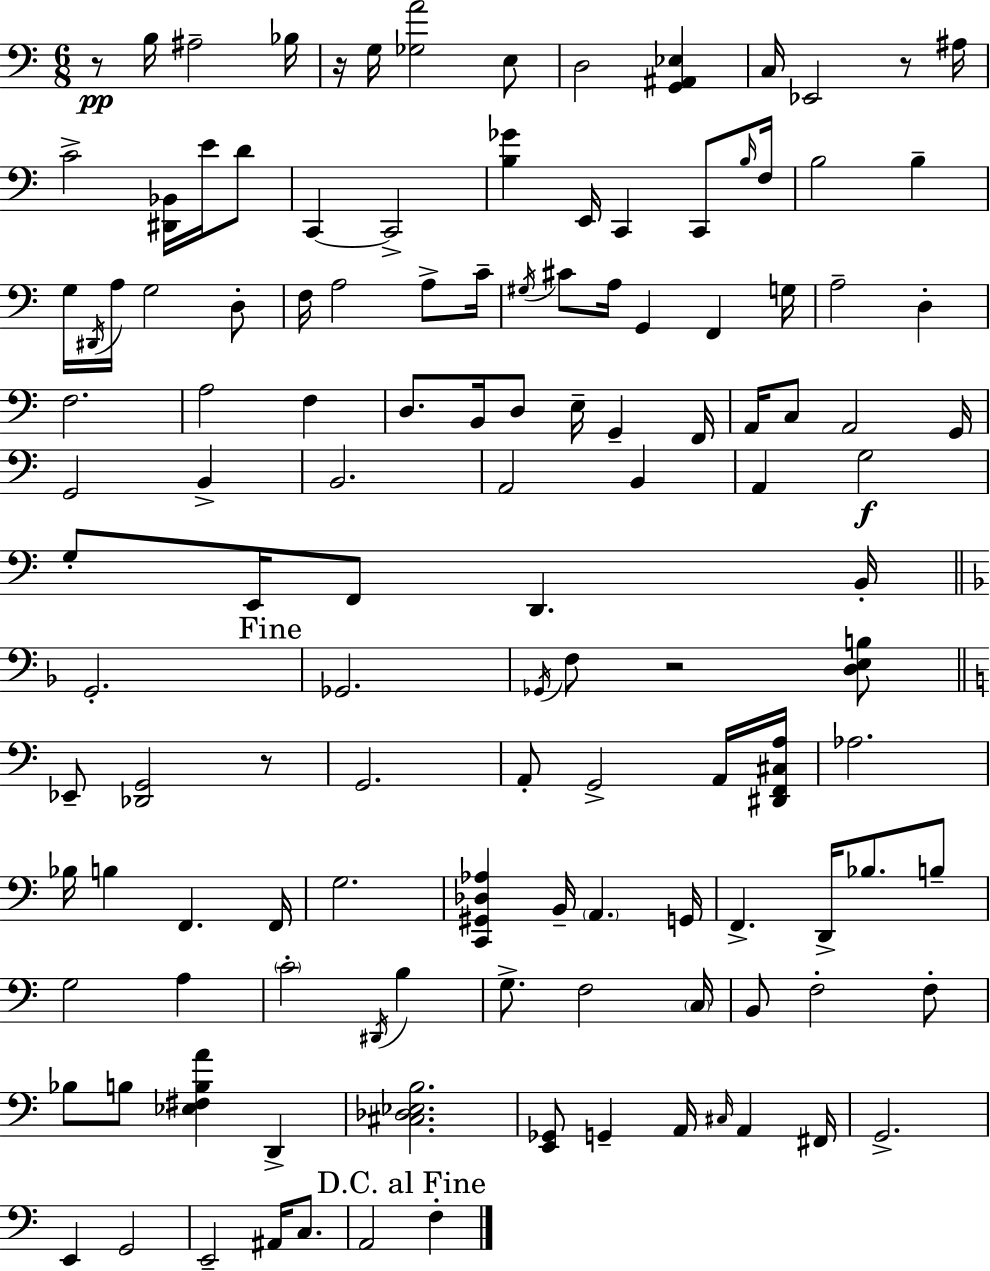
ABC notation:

X:1
T:
M:6/8
L:1/8
K:Am clef=bass
!pp!z B,/2 !tenuto!^A,4 _B,/2 | z/2 G,/2 [_G,A]4 E, | D,4 [G,,^A,,_E,]2 | C,/2 _E,,4 z ^A,/2 |
!accent!C4 [^D,,_B,,]/2 E/2 =D | C,,2- !accent!C,,4 | [B,_G]2 E,,/2 C,,2 C,, {B,/2} F,/2 | B,4 !tenuto!B,2 |
G,/2 {/^D,,/2} A,/2 G,4 .=D, | F,/2 A,4 !accent!A, !tenuto!C/2 | {/^G,/2} ^C A,/2 =G,,2 F,,2 =G,/2 | !tenuto!A,4 .D,2 |
F,6 | A,4 F,2 | D,3/2 B,,/2 D, !tenuto!E,/2 !tenuto!G,,2 F,,/2 | A,,/2 C, A,,4 G,,/2 |
G,,4 !accent!B,,2 | B,,6 | A,,4 B,,2 | A,,2 !f!G,4 |
.G, E,,/2 F,, D,,3 .B,,/2 ||
K:F clef=bass
.G,,6 "^Fine"| _G,,6 | {/_G,,/2} F, z4 [D,E,=B,] ||
K:C clef=bass
!tenuto!_E,, [_D,,G,,]4 z | G,,6 | .A,, !accent!G,,4 A,,/2 [^D,,F,,^C,A,]/2 | _A,6 |
_B,/2 =B,2 F,,3 F,,/2 | G,6 | [C,,^G,,_D,_A,]2 !tenuto!B,,/2 =A,,3 =G,,/2 | !accent!F,,3 !accent!D,,/2 _B,3/2 !tenuto!=B, |
G,4 A,2 | .C4 {/^D,,/2} B,2 | !accent!G,3/2 F,4 C,/2 | B,, .F,4 .F, |
_B, =B, [_E,^F,=B,A]2 !accent!D,,2 | [^C,_D,_E,B,]6 | [E,,_G,,] !tenuto!=G,,2 A,,/2 {^C,/2} A,,2 ^F,,/2 | !accent!G,,6 |
E,,2 G,,4 | !tenuto!E,,4 ^A,,/2 C,3/2 | A,,4 .F,2 "^D.C. al Fine"|]